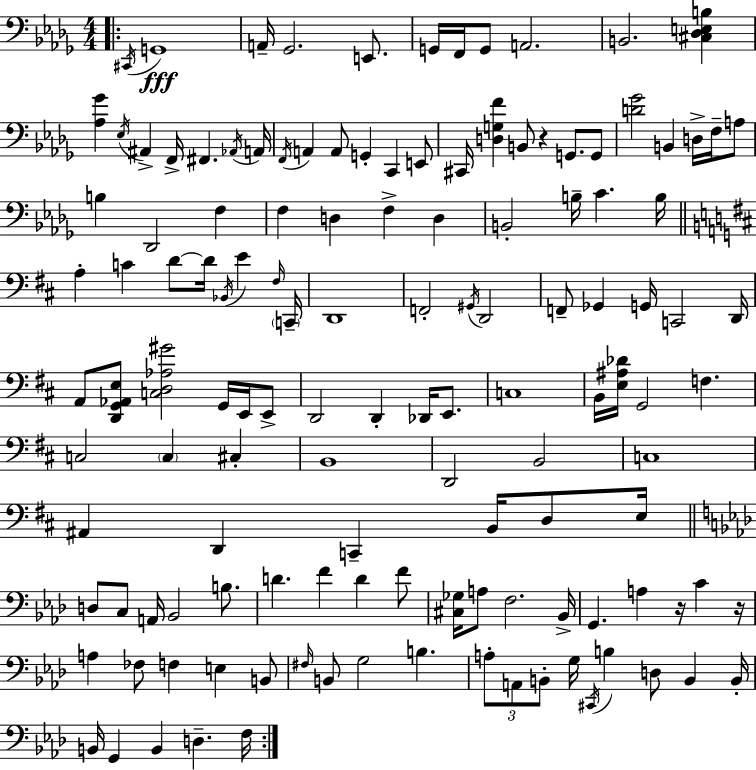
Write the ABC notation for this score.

X:1
T:
M:4/4
L:1/8
K:Bbm clef=bass
|: {/^C,,/2} !fff!=G,,8 | !tenuto!=A,,/2 G,,6 =E,,3/2 | =G,,/2 F,,/2 =G,, =A,,6 | =B,,6 [^C,D,=E,=B,]2 |
[A,G]2 {/E,/2} !accent!^A,,2 !accent!F,,/2 ^F,,3 {/_A,,/2} =A,,/2 | {/F,,/2} =A,,2 =A,, .=G,,2 C,,2 =E,, | ^C,,/2 [=D,=G,F]2 =B,, z2 =G,,3/2 =G,, | [=DG]4 =B,,2 !accent!=D,/2 !tenuto!F,/2 =A, |
=B,2 D,,4 F,2 | F,2 =D,2 !accent!F,2 =D,2 | .=B,,4 !tenuto!=B,/2 C3 =B,/2 ||
K:Bm clef=bass
.A,2 =C2 D- D/2 {/_B,,/2} E2 {F,/2} !tenuto!=C,,/2 | D,,8 | .=F,,4 {/^G,,/2} D,,4 | !tenuto!=F,, _G,,2 =G,,/2 =C,,4 D,,/2 |
A,, [D,,G,,_A,,E,] [=C,D,_A,^G]4 =G,,/2 E,,/2 !accent!E,, | D,,4 .D,,2 _D,,/2 E,,3/2 | =C,8 | B,,/2 [E,^A,_D]/2 G,,4 =F,3 |
=C,4 =C,2 .^C,2 | B,,8 | D,,4 B,,4 | =C,8 |
^A,,2 D,,2 !tenuto!=C,,2 B,,/2 D, E,/2 ||
K:Ab clef=bass
=D, C, =A,,/2 B,,4 =B,3/2 | =D3 F2 =D2 F | [^C,_G,]/2 =A, F,6 !accent!B,,/2 | G,,3 =A,2 z/2 C2 z/2 |
=A,2 _F, =F,2 =E,2 =B,, | {^F,/2} =B,, G,4 =B,3 | (3.=A, =A,, .=B,, G,/2 {/^C,,/2} =B,2 =D, =B,,2 .=B,,/2 | =B,,/2 G,,2 =B,,2 !tenuto!=D,3 F,/2 :|